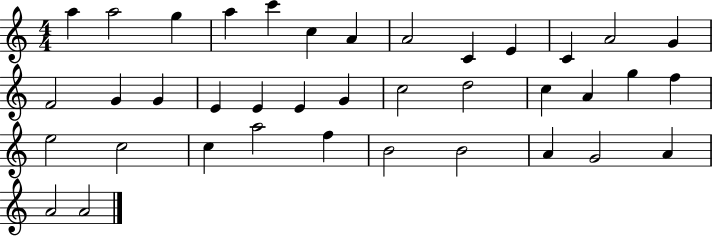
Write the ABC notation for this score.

X:1
T:
M:4/4
L:1/8
K:C
a2 a4 g2 | a2 c'2 c2 A2 | A4 C2 E2 | C2 A4 G2 |
F4 G2 G2 | E2 E2 E2 G2 | c4 d4 | c2 A2 g2 f2 |
e4 c4 | c2 a4 f2 | B4 B4 | A2 G4 A2 |
A4 A4 |]